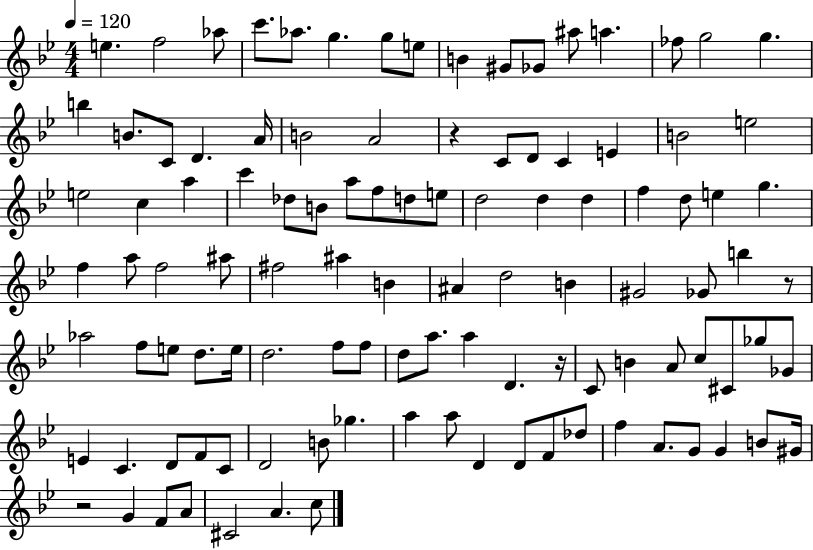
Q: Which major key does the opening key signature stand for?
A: Bb major